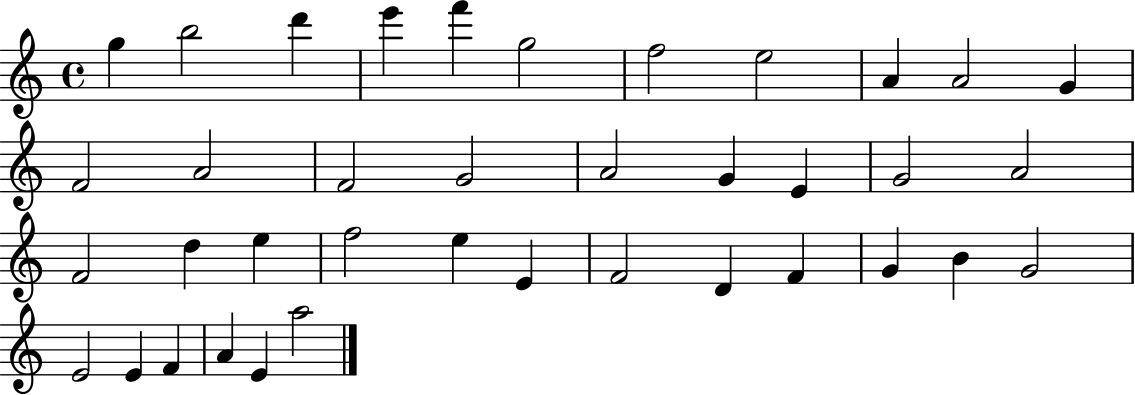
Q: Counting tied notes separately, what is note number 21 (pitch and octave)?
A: F4